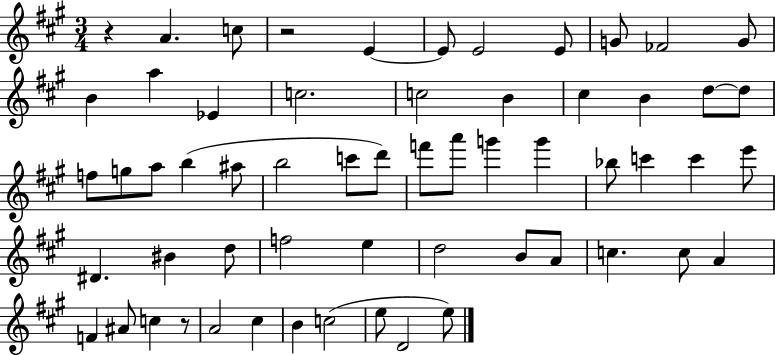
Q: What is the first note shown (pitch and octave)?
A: A4